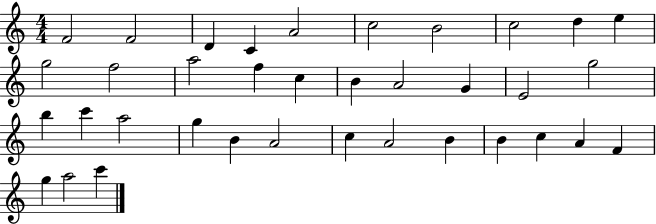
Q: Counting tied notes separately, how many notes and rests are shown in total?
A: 36